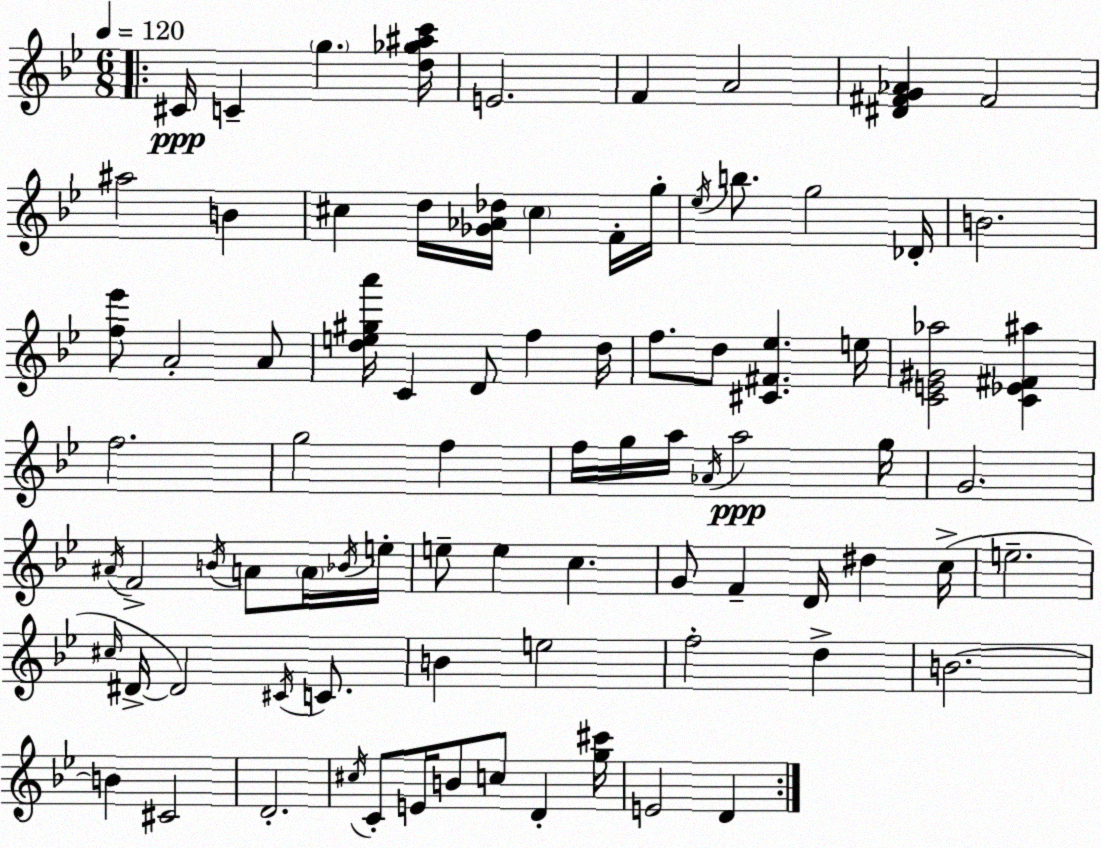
X:1
T:
M:6/8
L:1/8
Q:1/4=120
K:Gm
|: !ppp!^C/2 !tenuto!=C2 g3 [d_g^a=c']/2 | =E6 | F2 A4 | [^D^FG_A]2 ^F4 |
^a4 =B2 | ^c2 d/2 [_G_A_d]/2 ^c2 .F/2 .=g/2 | {/e/2} =b3/2 g4 ._D/2 | =B6 |
[fe'] .A4 A | [d=e^ga']/2 C2 D f2 d/2 | f3/2 d [^C^Fe]3 =e/2 | [C=E^G_a]4 [C_E^F^a]2 |
f6 | g4 f2 | f/2 g/2 a/2 {/_A/2} !ppp!=a4 g/2 | G6 |
{/^A/2} !accent!F4 {/=B/2} =A =A/2 {/_B/2} .=e/2 | !tenuto!=e =e2 c3 | G !tenuto!F2 D/2 ^d2 (!accent!c/2 | !tenuto!=e6 |
{^c/2} !accent!^D/2- ^D4) {/^C/2} =C3/2 | =B2 =e4 | .f4 !accent!d2 | =B6- |
=B2 ^C4 | .D6 | {/^c/2} .=C =E/2 =B =c .D2 [g^c']/2 | =E4 D2 :|